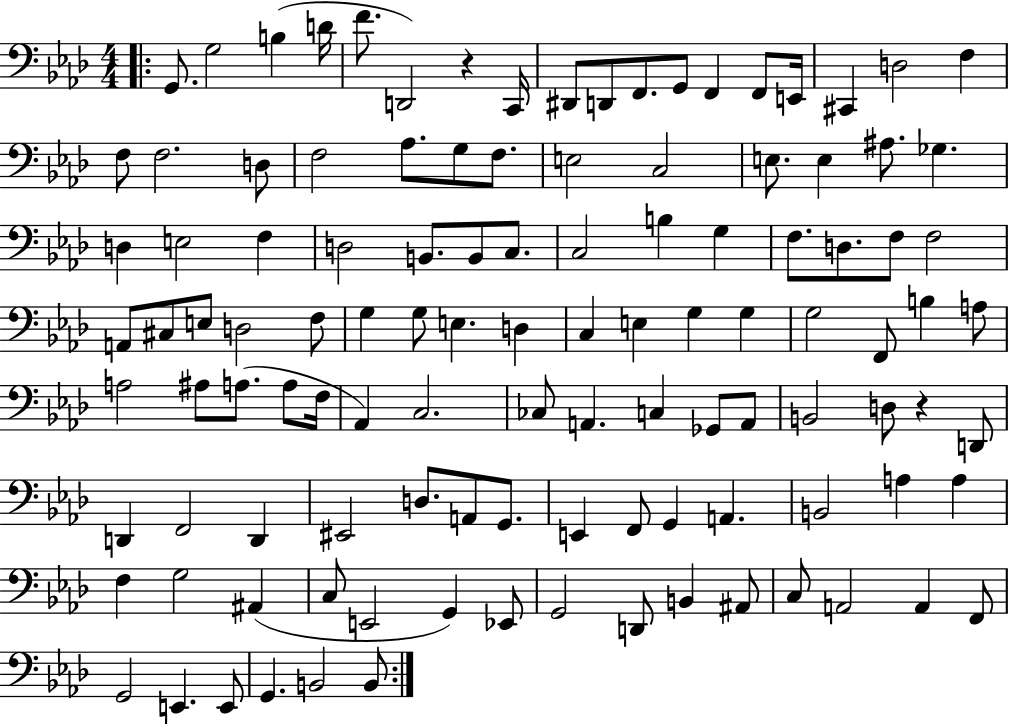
G2/e. G3/h B3/q D4/s F4/e. D2/h R/q C2/s D#2/e D2/e F2/e. G2/e F2/q F2/e E2/s C#2/q D3/h F3/q F3/e F3/h. D3/e F3/h Ab3/e. G3/e F3/e. E3/h C3/h E3/e. E3/q A#3/e. Gb3/q. D3/q E3/h F3/q D3/h B2/e. B2/e C3/e. C3/h B3/q G3/q F3/e. D3/e. F3/e F3/h A2/e C#3/e E3/e D3/h F3/e G3/q G3/e E3/q. D3/q C3/q E3/q G3/q G3/q G3/h F2/e B3/q A3/e A3/h A#3/e A3/e. A3/e F3/s Ab2/q C3/h. Cb3/e A2/q. C3/q Gb2/e A2/e B2/h D3/e R/q D2/e D2/q F2/h D2/q E#2/h D3/e. A2/e G2/e. E2/q F2/e G2/q A2/q. B2/h A3/q A3/q F3/q G3/h A#2/q C3/e E2/h G2/q Eb2/e G2/h D2/e B2/q A#2/e C3/e A2/h A2/q F2/e G2/h E2/q. E2/e G2/q. B2/h B2/e